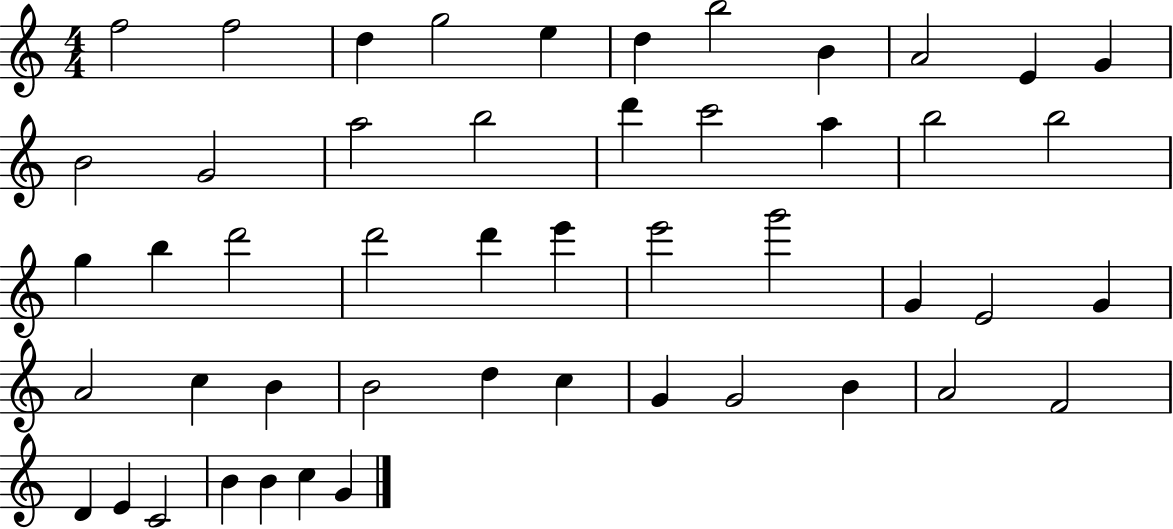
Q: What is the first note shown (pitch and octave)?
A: F5